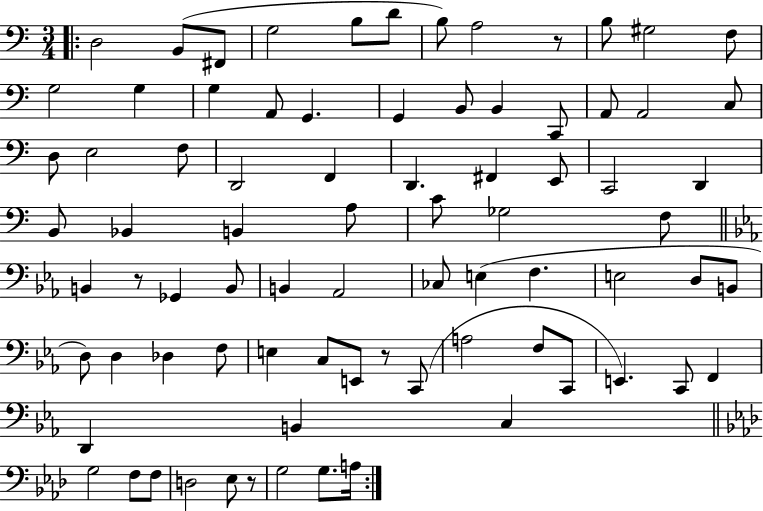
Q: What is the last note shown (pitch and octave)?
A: A3